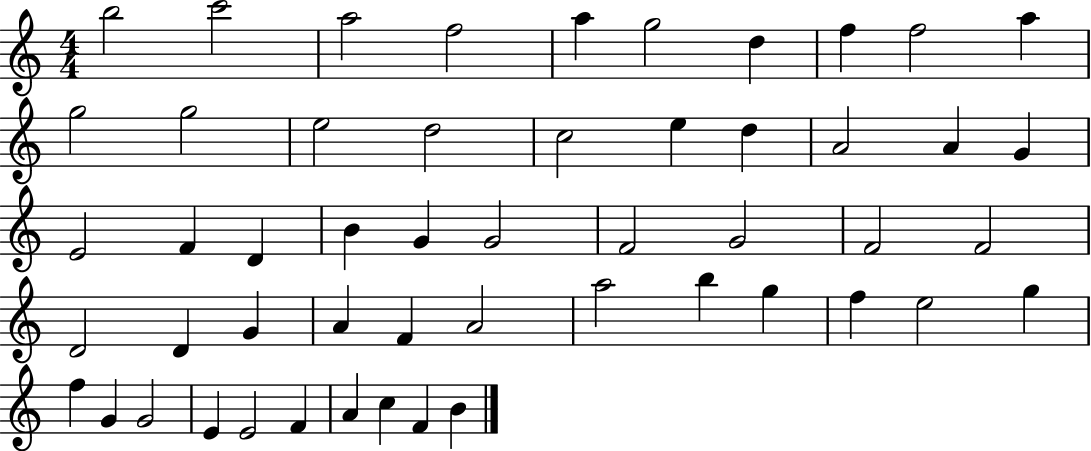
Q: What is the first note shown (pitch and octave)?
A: B5